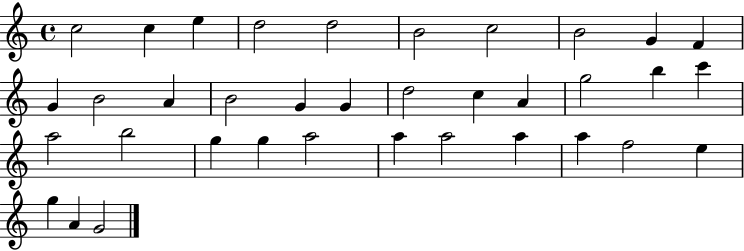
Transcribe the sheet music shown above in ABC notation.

X:1
T:
M:C
L:1/8
K:C
c4 c2 e2 | d4 d4 | B4 c4 | B4 G2 F2 |
G2 B4 A2 | B4 G2 G2 | d4 c2 A2 | g4 b2 c'2 |
a4 b4 | g2 g2 a4 | a2 a4 a2 | a2 f4 e2 |
g2 A2 G4 |]